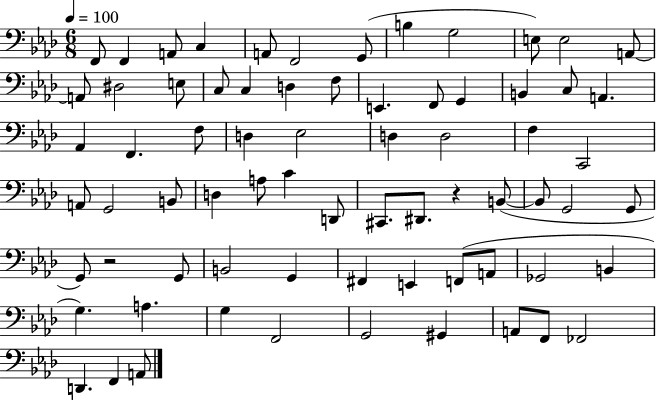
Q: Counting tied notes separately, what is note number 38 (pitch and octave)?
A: D3